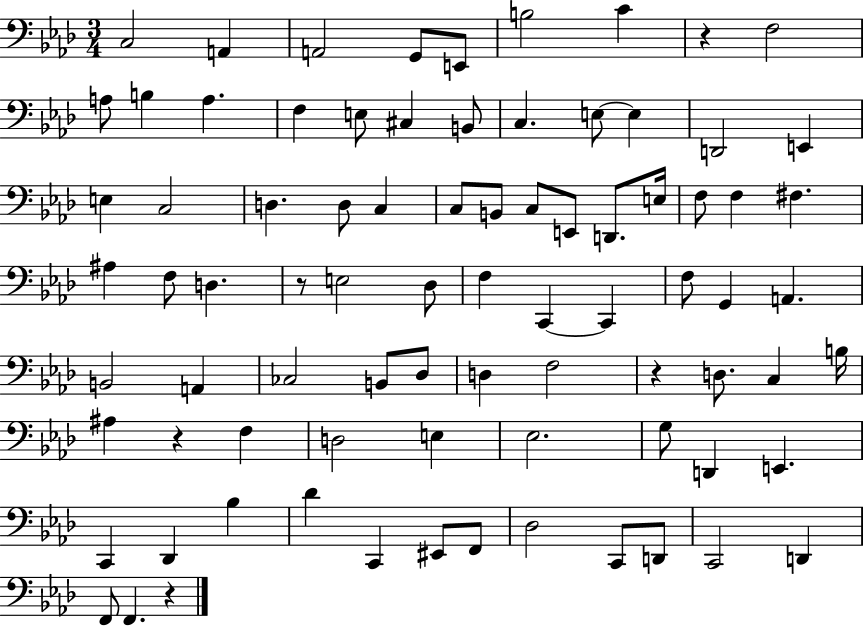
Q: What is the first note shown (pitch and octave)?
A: C3